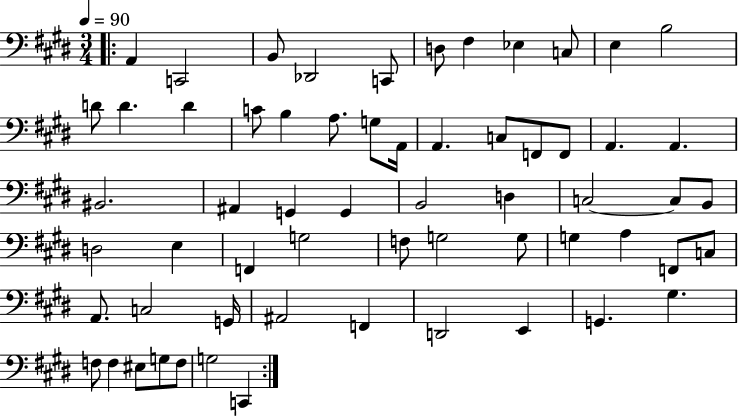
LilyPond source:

{
  \clef bass
  \numericTimeSignature
  \time 3/4
  \key e \major
  \tempo 4 = 90
  \repeat volta 2 { \bar ".|:" a,4 c,2 | b,8 des,2 c,8 | d8 fis4 ees4 c8 | e4 b2 | \break d'8 d'4. d'4 | c'8 b4 a8. g8 a,16 | a,4. c8 f,8 f,8 | a,4. a,4. | \break bis,2. | ais,4 g,4 g,4 | b,2 d4 | c2~ c8 b,8 | \break d2 e4 | f,4 g2 | f8 g2 g8 | g4 a4 f,8 c8 | \break a,8. c2 g,16 | ais,2 f,4 | d,2 e,4 | g,4. gis4. | \break f8 f4 eis8 g8 f8 | g2 c,4 | }
}